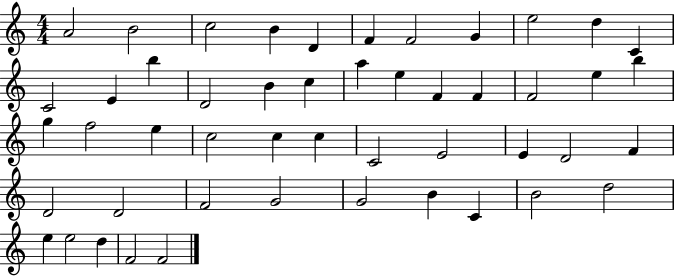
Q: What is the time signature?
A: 4/4